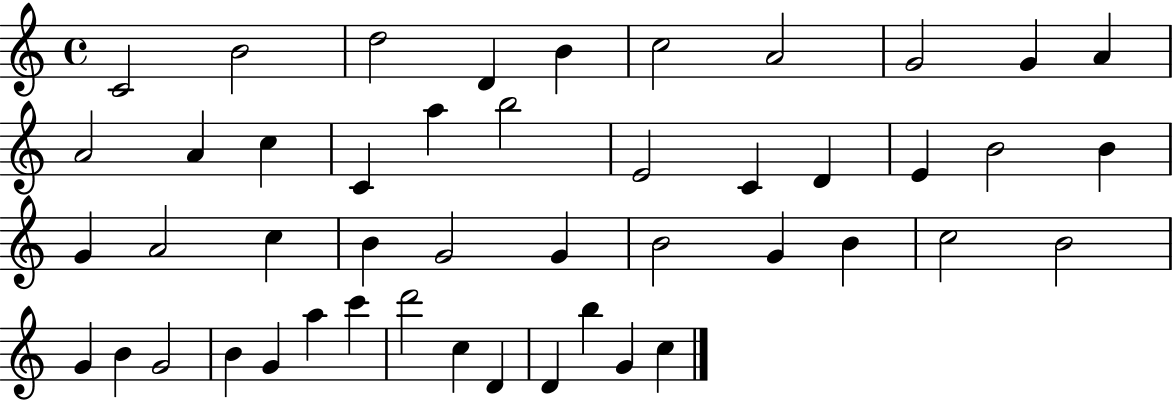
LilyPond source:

{
  \clef treble
  \time 4/4
  \defaultTimeSignature
  \key c \major
  c'2 b'2 | d''2 d'4 b'4 | c''2 a'2 | g'2 g'4 a'4 | \break a'2 a'4 c''4 | c'4 a''4 b''2 | e'2 c'4 d'4 | e'4 b'2 b'4 | \break g'4 a'2 c''4 | b'4 g'2 g'4 | b'2 g'4 b'4 | c''2 b'2 | \break g'4 b'4 g'2 | b'4 g'4 a''4 c'''4 | d'''2 c''4 d'4 | d'4 b''4 g'4 c''4 | \break \bar "|."
}